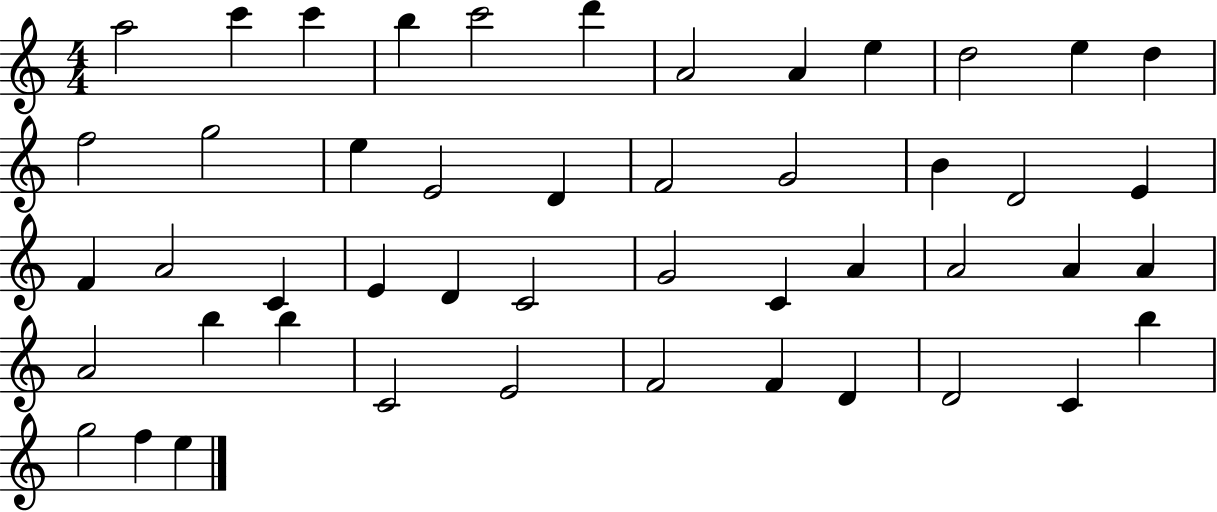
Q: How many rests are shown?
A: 0